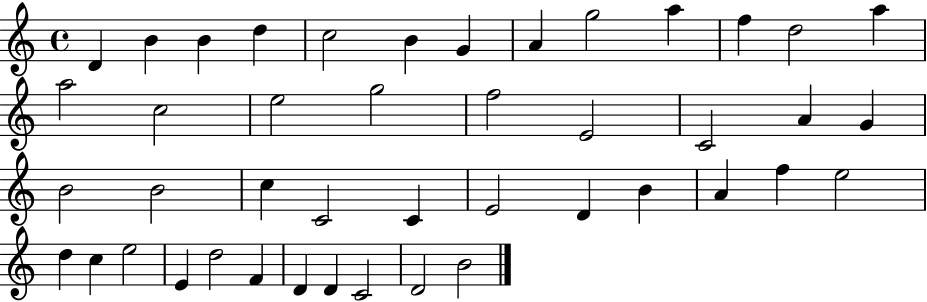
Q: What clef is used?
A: treble